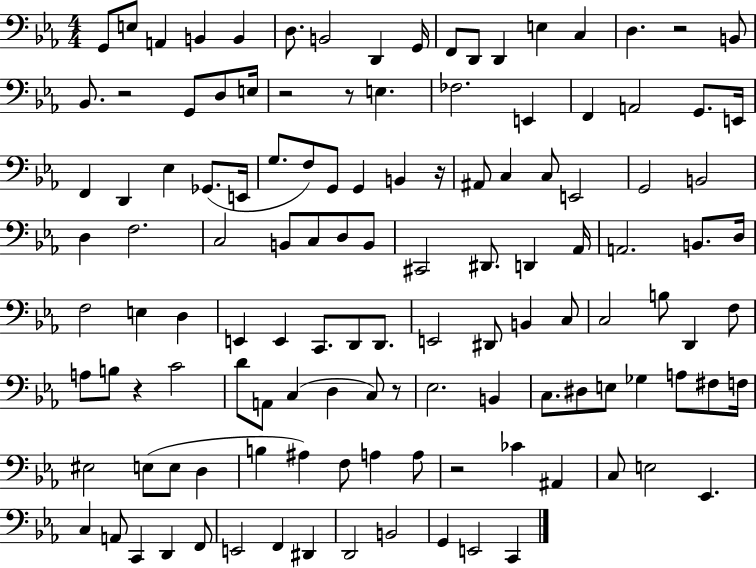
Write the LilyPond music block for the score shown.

{
  \clef bass
  \numericTimeSignature
  \time 4/4
  \key ees \major
  g,8 e8 a,4 b,4 b,4 | d8. b,2 d,4 g,16 | f,8 d,8 d,4 e4 c4 | d4. r2 b,8 | \break bes,8. r2 g,8 d8 e16 | r2 r8 e4. | fes2. e,4 | f,4 a,2 g,8. e,16 | \break f,4 d,4 ees4 ges,8.( e,16 | g8. f8) g,8 g,4 b,4 r16 | ais,8 c4 c8 e,2 | g,2 b,2 | \break d4 f2. | c2 b,8 c8 d8 b,8 | cis,2 dis,8. d,4 aes,16 | a,2. b,8. d16 | \break f2 e4 d4 | e,4 e,4 c,8. d,8 d,8. | e,2 dis,8 b,4 c8 | c2 b8 d,4 f8 | \break a8 b8 r4 c'2 | d'8 a,8 c4( d4 c8) r8 | ees2. b,4 | c8. dis8 e8 ges4 a8 fis8 f16 | \break eis2 e8( e8 d4 | b4 ais4) f8 a4 a8 | r2 ces'4 ais,4 | c8 e2 ees,4. | \break c4 a,8 c,4 d,4 f,8 | e,2 f,4 dis,4 | d,2 b,2 | g,4 e,2 c,4 | \break \bar "|."
}